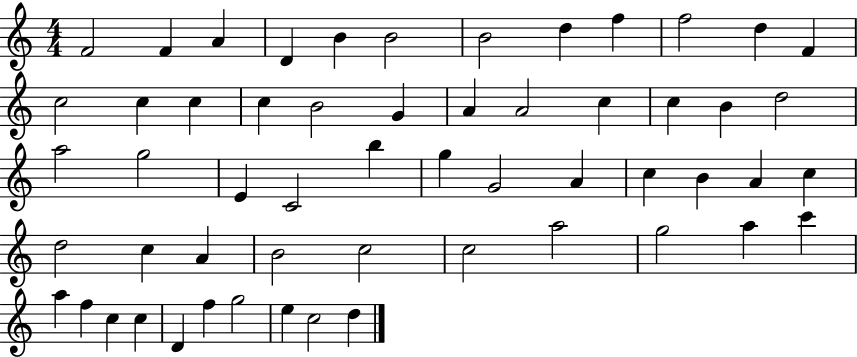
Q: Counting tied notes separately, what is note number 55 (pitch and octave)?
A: C5